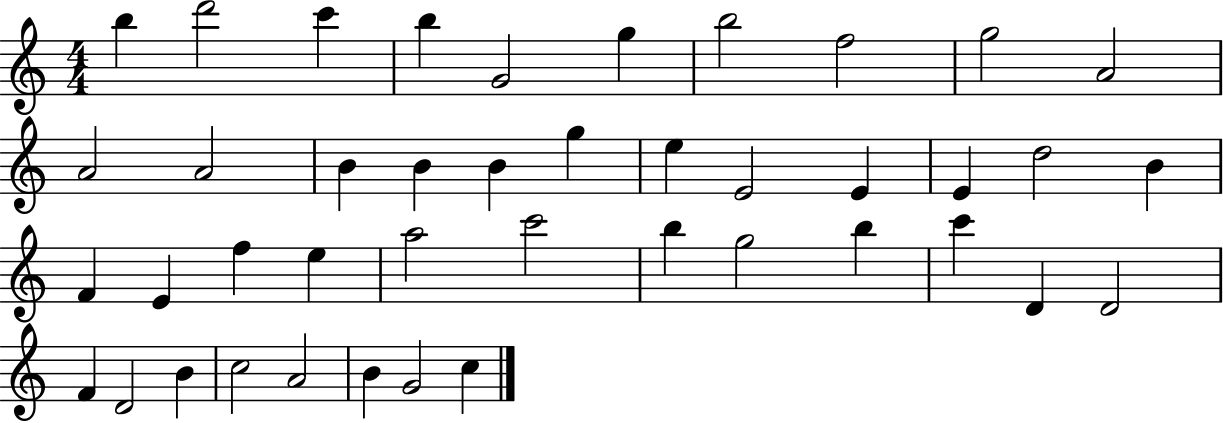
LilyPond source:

{
  \clef treble
  \numericTimeSignature
  \time 4/4
  \key c \major
  b''4 d'''2 c'''4 | b''4 g'2 g''4 | b''2 f''2 | g''2 a'2 | \break a'2 a'2 | b'4 b'4 b'4 g''4 | e''4 e'2 e'4 | e'4 d''2 b'4 | \break f'4 e'4 f''4 e''4 | a''2 c'''2 | b''4 g''2 b''4 | c'''4 d'4 d'2 | \break f'4 d'2 b'4 | c''2 a'2 | b'4 g'2 c''4 | \bar "|."
}